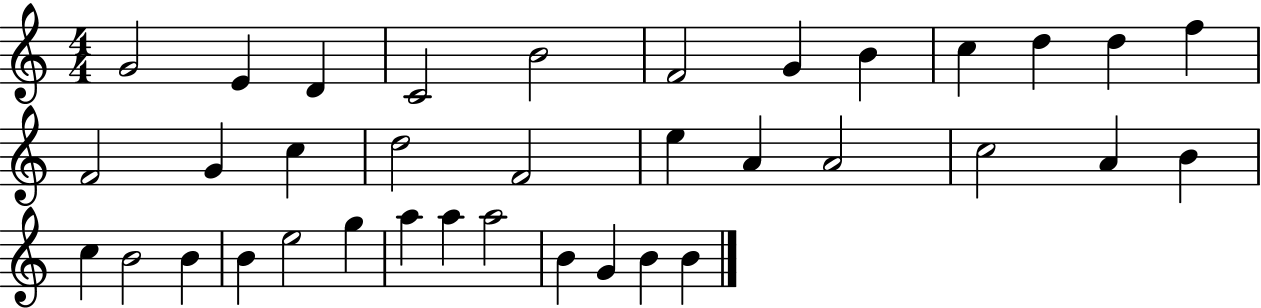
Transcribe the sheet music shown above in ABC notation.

X:1
T:
M:4/4
L:1/8
K:C
G4 E2 D2 | C4 B4 | F4 G2 B2 | c2 d2 d2 f2 |
F4 G2 c2 | d4 F4 | e2 A2 A4 | c4 A2 B2 |
c2 B4 B2 | B2 e4 g2 | a2 a2 a4 | B2 G2 B2 B2 |]